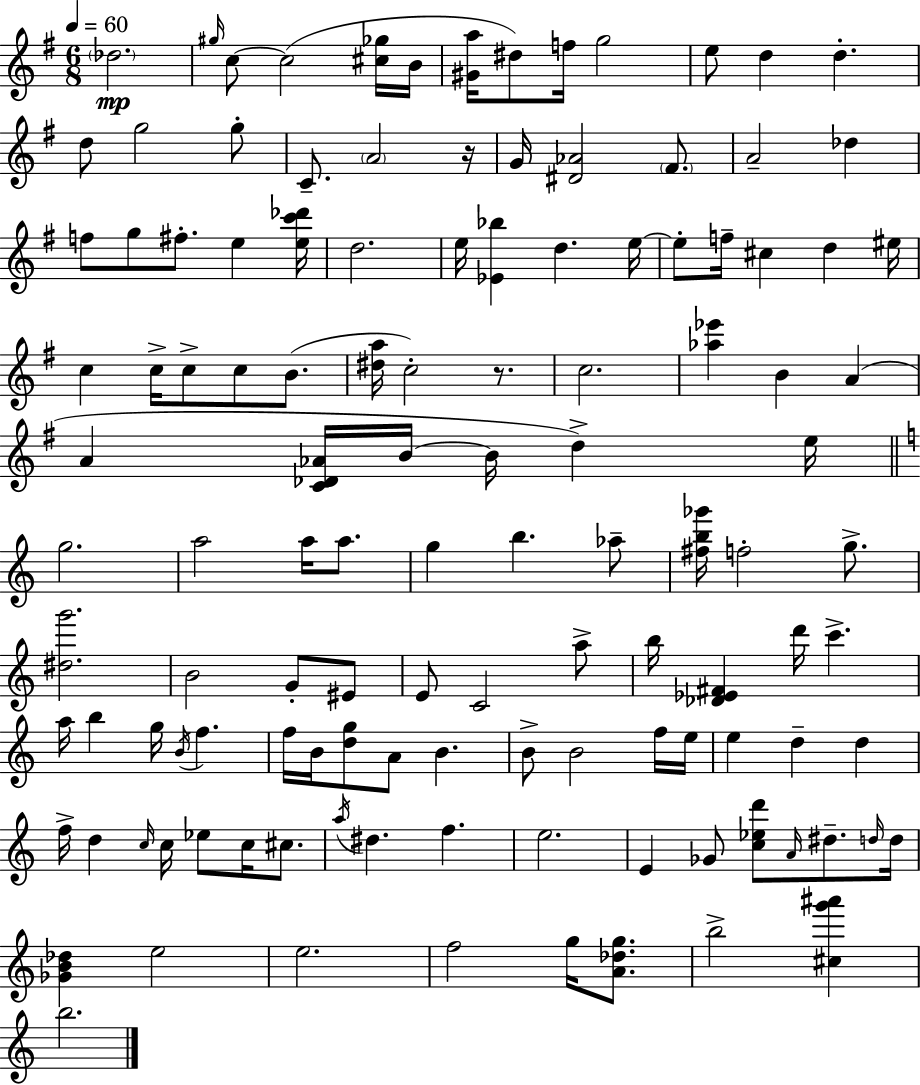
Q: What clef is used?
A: treble